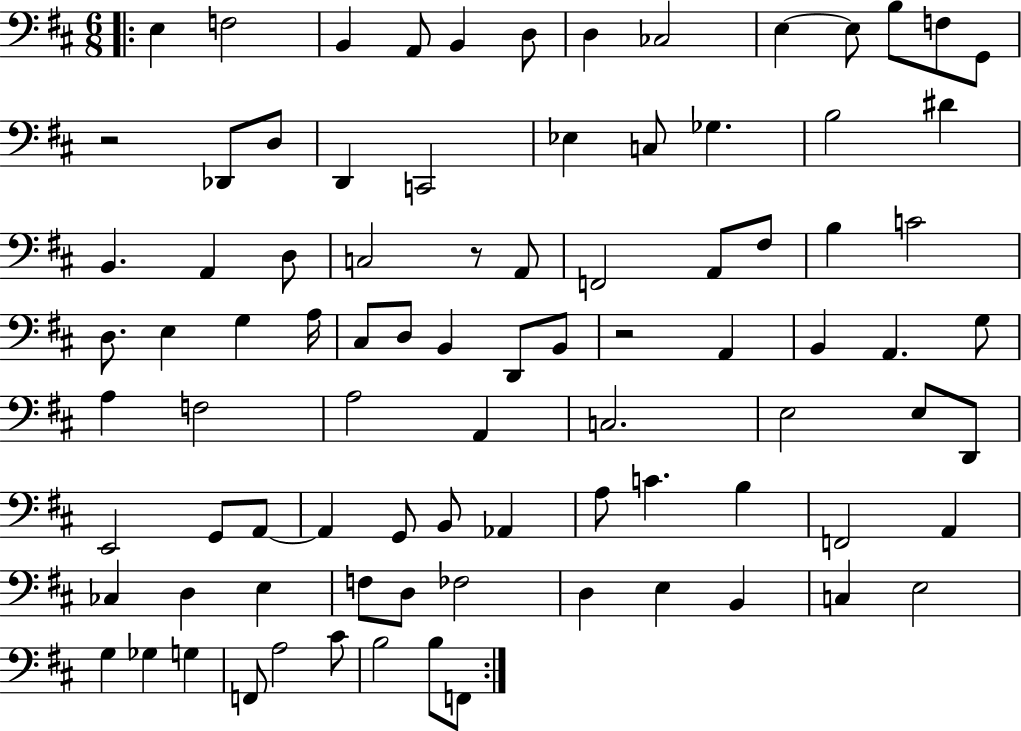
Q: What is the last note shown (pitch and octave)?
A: F2